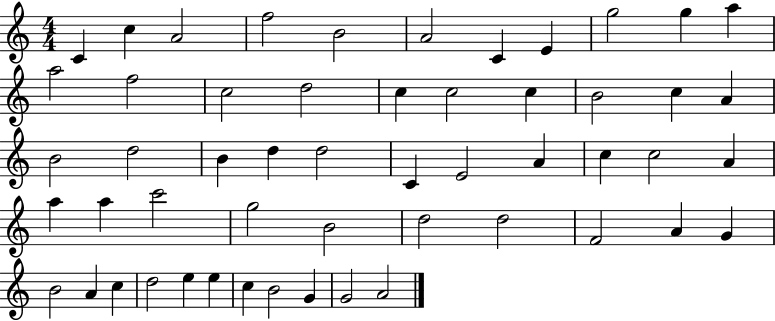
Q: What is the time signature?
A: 4/4